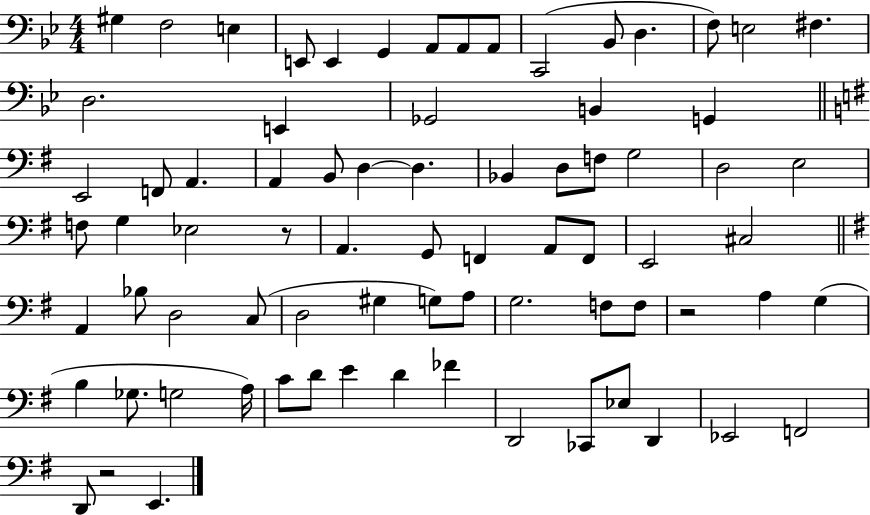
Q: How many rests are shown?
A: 3